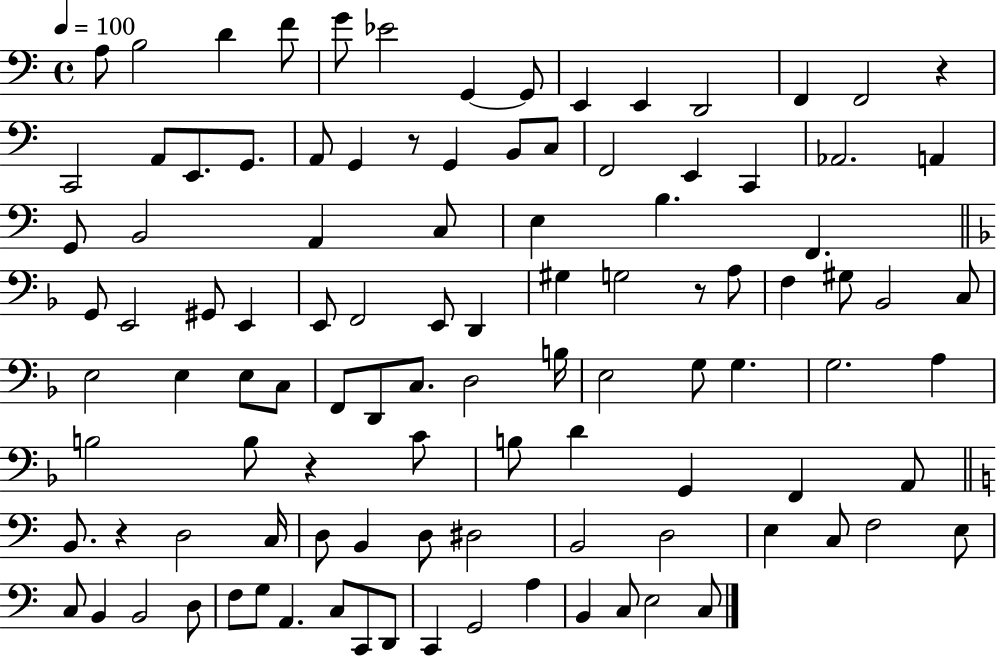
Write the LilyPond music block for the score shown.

{
  \clef bass
  \time 4/4
  \defaultTimeSignature
  \key c \major
  \tempo 4 = 100
  a8 b2 d'4 f'8 | g'8 ees'2 g,4~ g,8 | e,4 e,4 d,2 | f,4 f,2 r4 | \break c,2 a,8 e,8. g,8. | a,8 g,4 r8 g,4 b,8 c8 | f,2 e,4 c,4 | aes,2. a,4 | \break g,8 b,2 a,4 c8 | e4 b4. f,4. | \bar "||" \break \key d \minor g,8 e,2 gis,8 e,4 | e,8 f,2 e,8 d,4 | gis4 g2 r8 a8 | f4 gis8 bes,2 c8 | \break e2 e4 e8 c8 | f,8 d,8 c8. d2 b16 | e2 g8 g4. | g2. a4 | \break b2 b8 r4 c'8 | b8 d'4 g,4 f,4 a,8 | \bar "||" \break \key a \minor b,8. r4 d2 c16 | d8 b,4 d8 dis2 | b,2 d2 | e4 c8 f2 e8 | \break c8 b,4 b,2 d8 | f8 g8 a,4. c8 c,8 d,8 | c,4 g,2 a4 | b,4 c8 e2 c8 | \break \bar "|."
}